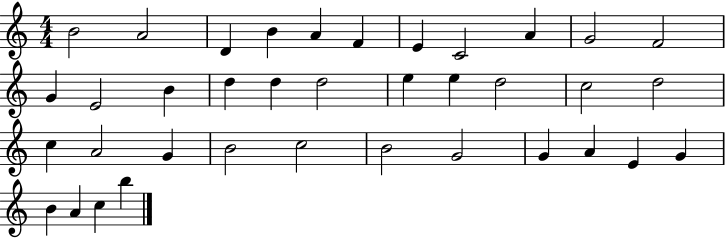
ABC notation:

X:1
T:
M:4/4
L:1/8
K:C
B4 A4 | D2 B2 A2 F2 | E2 C4 A2 | G4 F4 |
G2 E4 B2 | d2 d2 d4 | e2 e2 d4 | c4 d4 |
c2 A4 G2 | B4 c4 | B4 G4 | G2 A2 E2 G2 |
B2 A2 c2 b2 |]